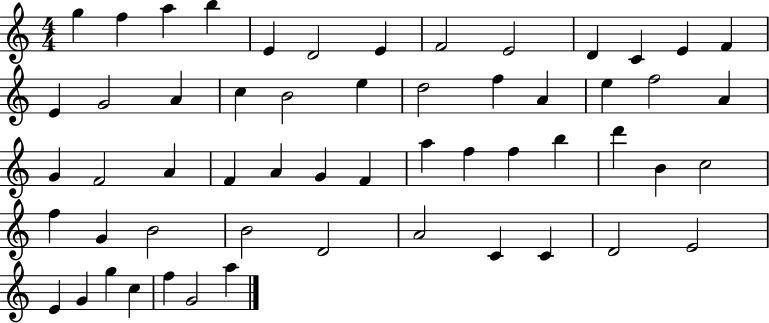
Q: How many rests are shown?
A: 0